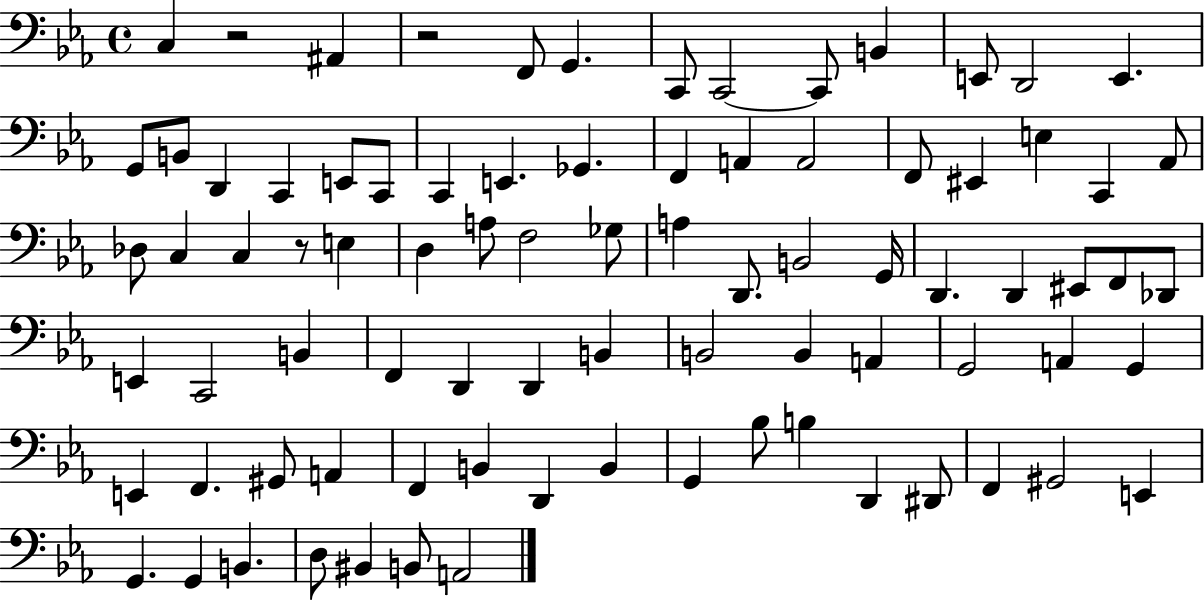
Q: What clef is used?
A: bass